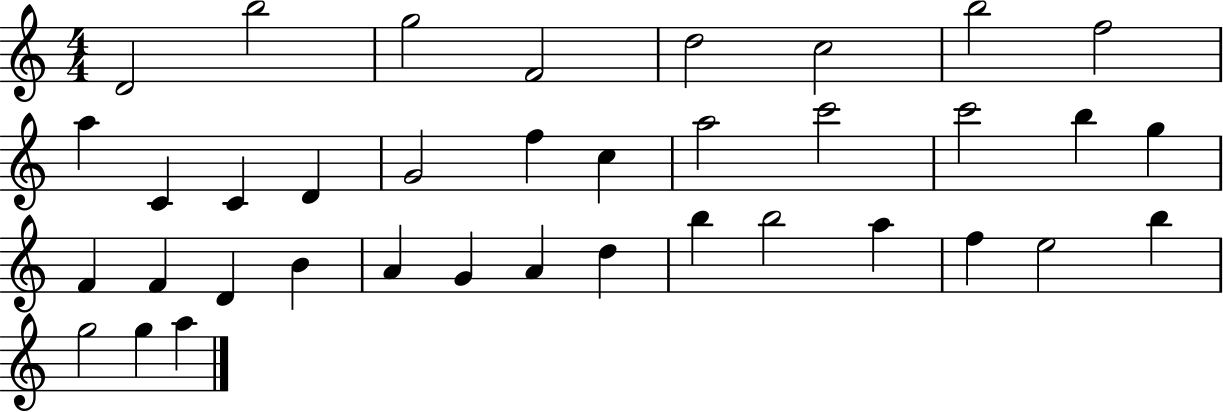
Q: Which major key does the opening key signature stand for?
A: C major